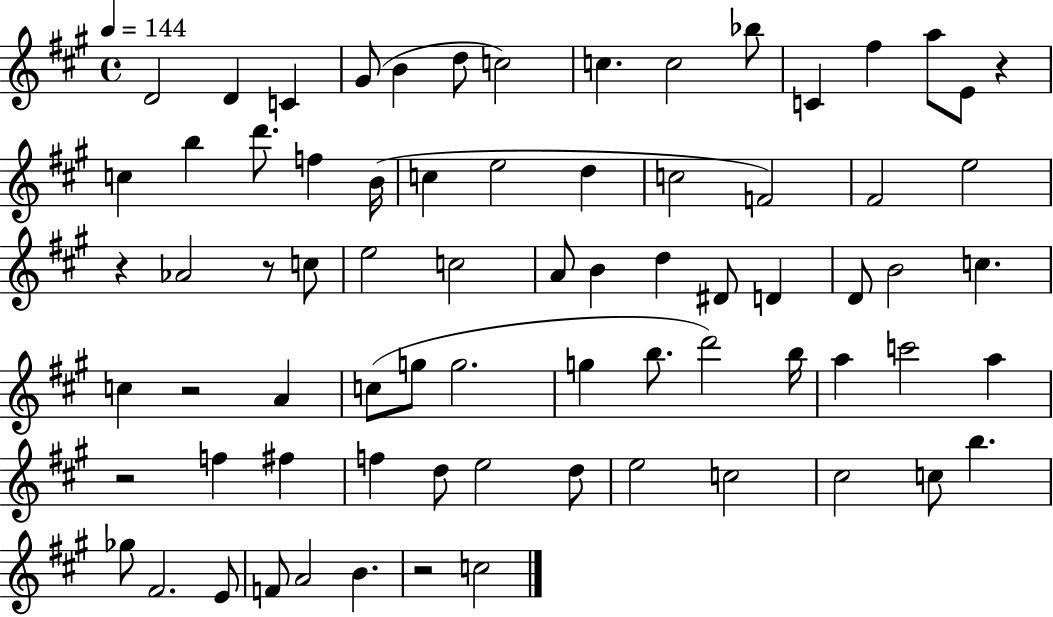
{
  \clef treble
  \time 4/4
  \defaultTimeSignature
  \key a \major
  \tempo 4 = 144
  d'2 d'4 c'4 | gis'8( b'4 d''8 c''2) | c''4. c''2 bes''8 | c'4 fis''4 a''8 e'8 r4 | \break c''4 b''4 d'''8. f''4 b'16( | c''4 e''2 d''4 | c''2 f'2) | fis'2 e''2 | \break r4 aes'2 r8 c''8 | e''2 c''2 | a'8 b'4 d''4 dis'8 d'4 | d'8 b'2 c''4. | \break c''4 r2 a'4 | c''8( g''8 g''2. | g''4 b''8. d'''2) b''16 | a''4 c'''2 a''4 | \break r2 f''4 fis''4 | f''4 d''8 e''2 d''8 | e''2 c''2 | cis''2 c''8 b''4. | \break ges''8 fis'2. e'8 | f'8 a'2 b'4. | r2 c''2 | \bar "|."
}